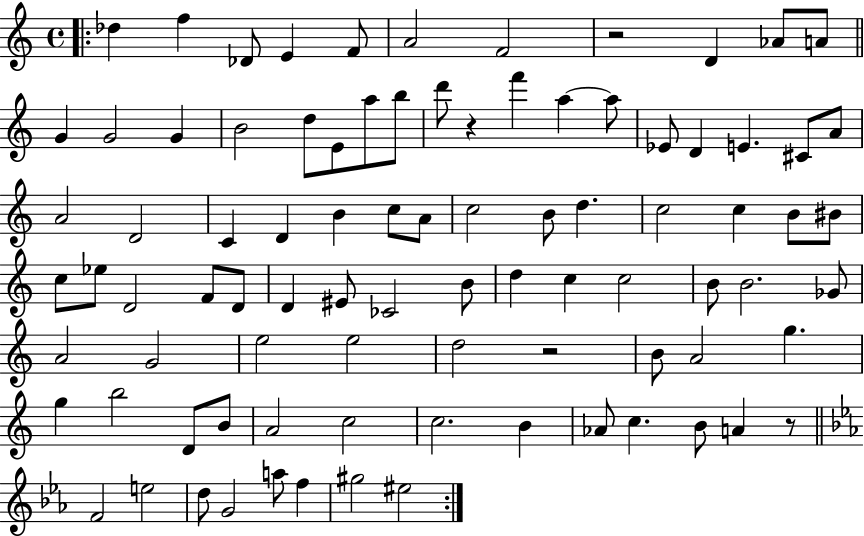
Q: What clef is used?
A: treble